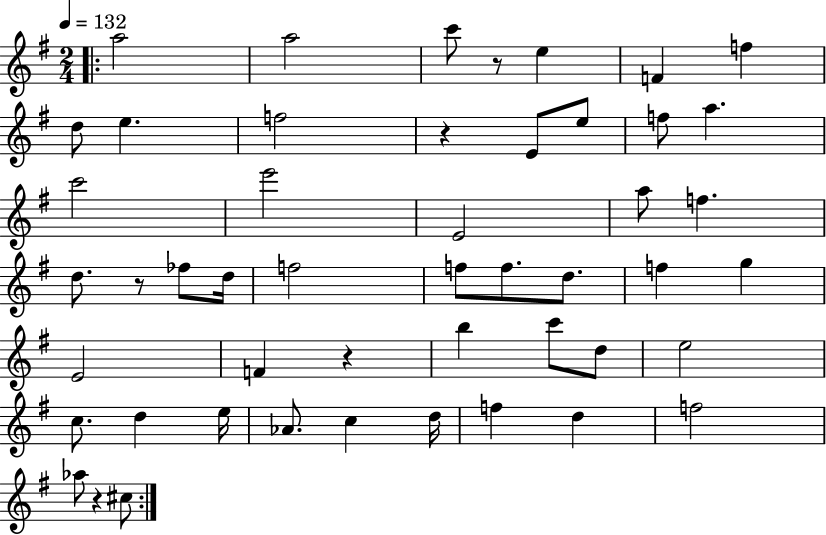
X:1
T:
M:2/4
L:1/8
Q:1/4=132
K:G
|: a4 | a4 | c' z e2 | =F2 =f2 |
d e3 | =f4 | z2 E e | =f a3 |
c'4 | e'4 | E4 | a =f3 |
d3/2 z _f d/2 | =f4 | =f =f3/2 d3/2 | =f2 g2 |
E4 | =F2 z2 | b2 c' d | e4 |
c3/2 d2 e/2 | _A3/2 c2 d/2 | =f2 d2 | =f4 |
_a z2 ^c :|